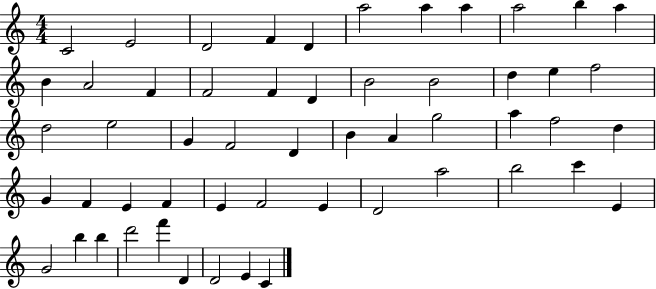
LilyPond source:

{
  \clef treble
  \numericTimeSignature
  \time 4/4
  \key c \major
  c'2 e'2 | d'2 f'4 d'4 | a''2 a''4 a''4 | a''2 b''4 a''4 | \break b'4 a'2 f'4 | f'2 f'4 d'4 | b'2 b'2 | d''4 e''4 f''2 | \break d''2 e''2 | g'4 f'2 d'4 | b'4 a'4 g''2 | a''4 f''2 d''4 | \break g'4 f'4 e'4 f'4 | e'4 f'2 e'4 | d'2 a''2 | b''2 c'''4 e'4 | \break g'2 b''4 b''4 | d'''2 f'''4 d'4 | d'2 e'4 c'4 | \bar "|."
}